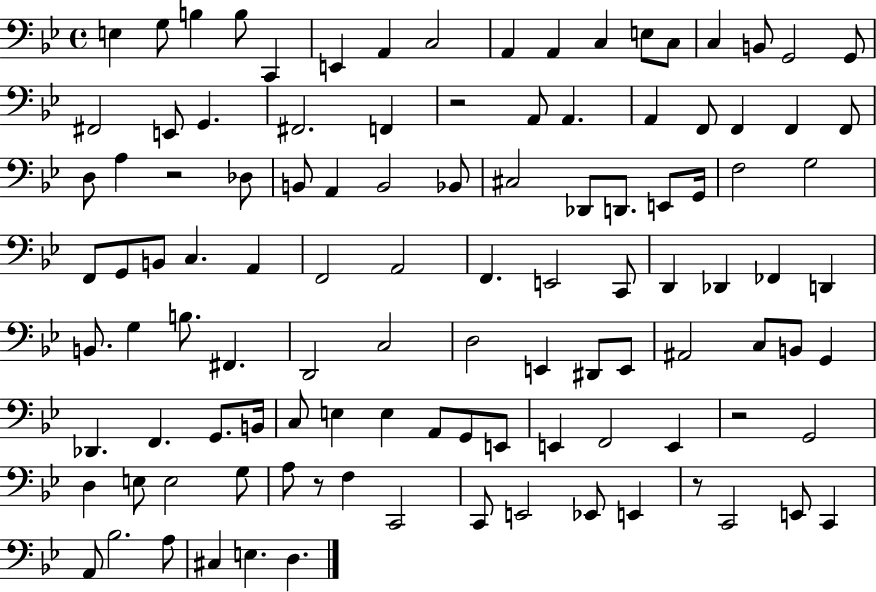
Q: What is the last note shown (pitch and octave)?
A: D3